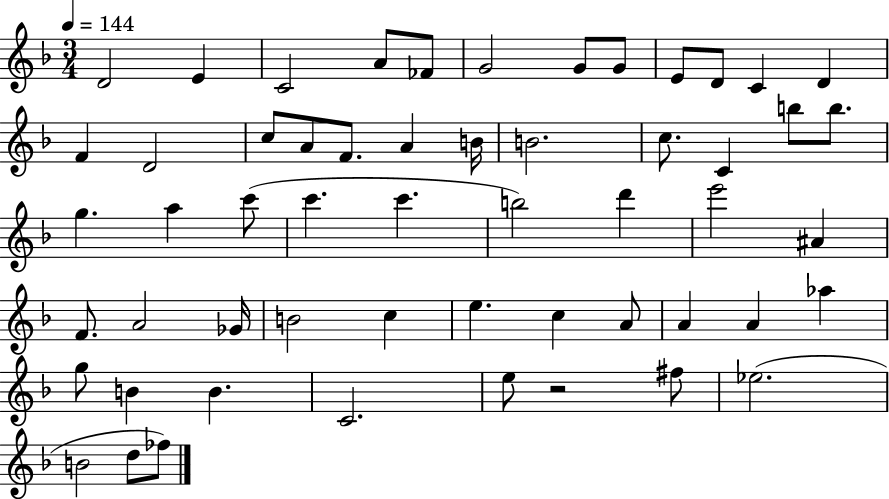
D4/h E4/q C4/h A4/e Fb4/e G4/h G4/e G4/e E4/e D4/e C4/q D4/q F4/q D4/h C5/e A4/e F4/e. A4/q B4/s B4/h. C5/e. C4/q B5/e B5/e. G5/q. A5/q C6/e C6/q. C6/q. B5/h D6/q E6/h A#4/q F4/e. A4/h Gb4/s B4/h C5/q E5/q. C5/q A4/e A4/q A4/q Ab5/q G5/e B4/q B4/q. C4/h. E5/e R/h F#5/e Eb5/h. B4/h D5/e Fb5/e